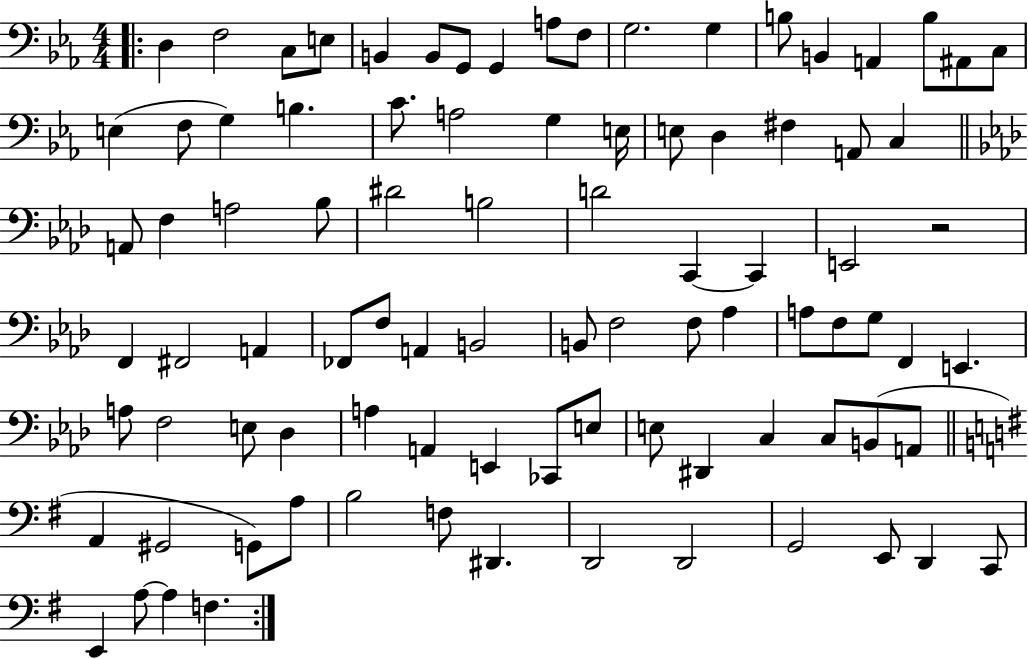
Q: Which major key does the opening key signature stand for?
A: Eb major